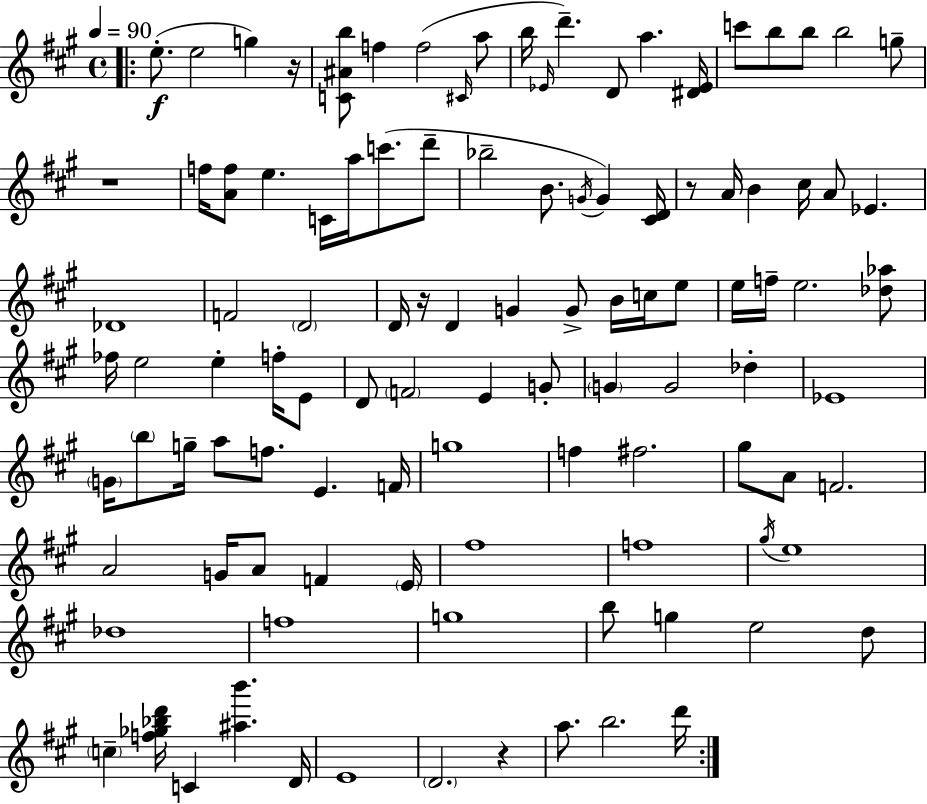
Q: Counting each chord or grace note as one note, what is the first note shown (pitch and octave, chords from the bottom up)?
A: E5